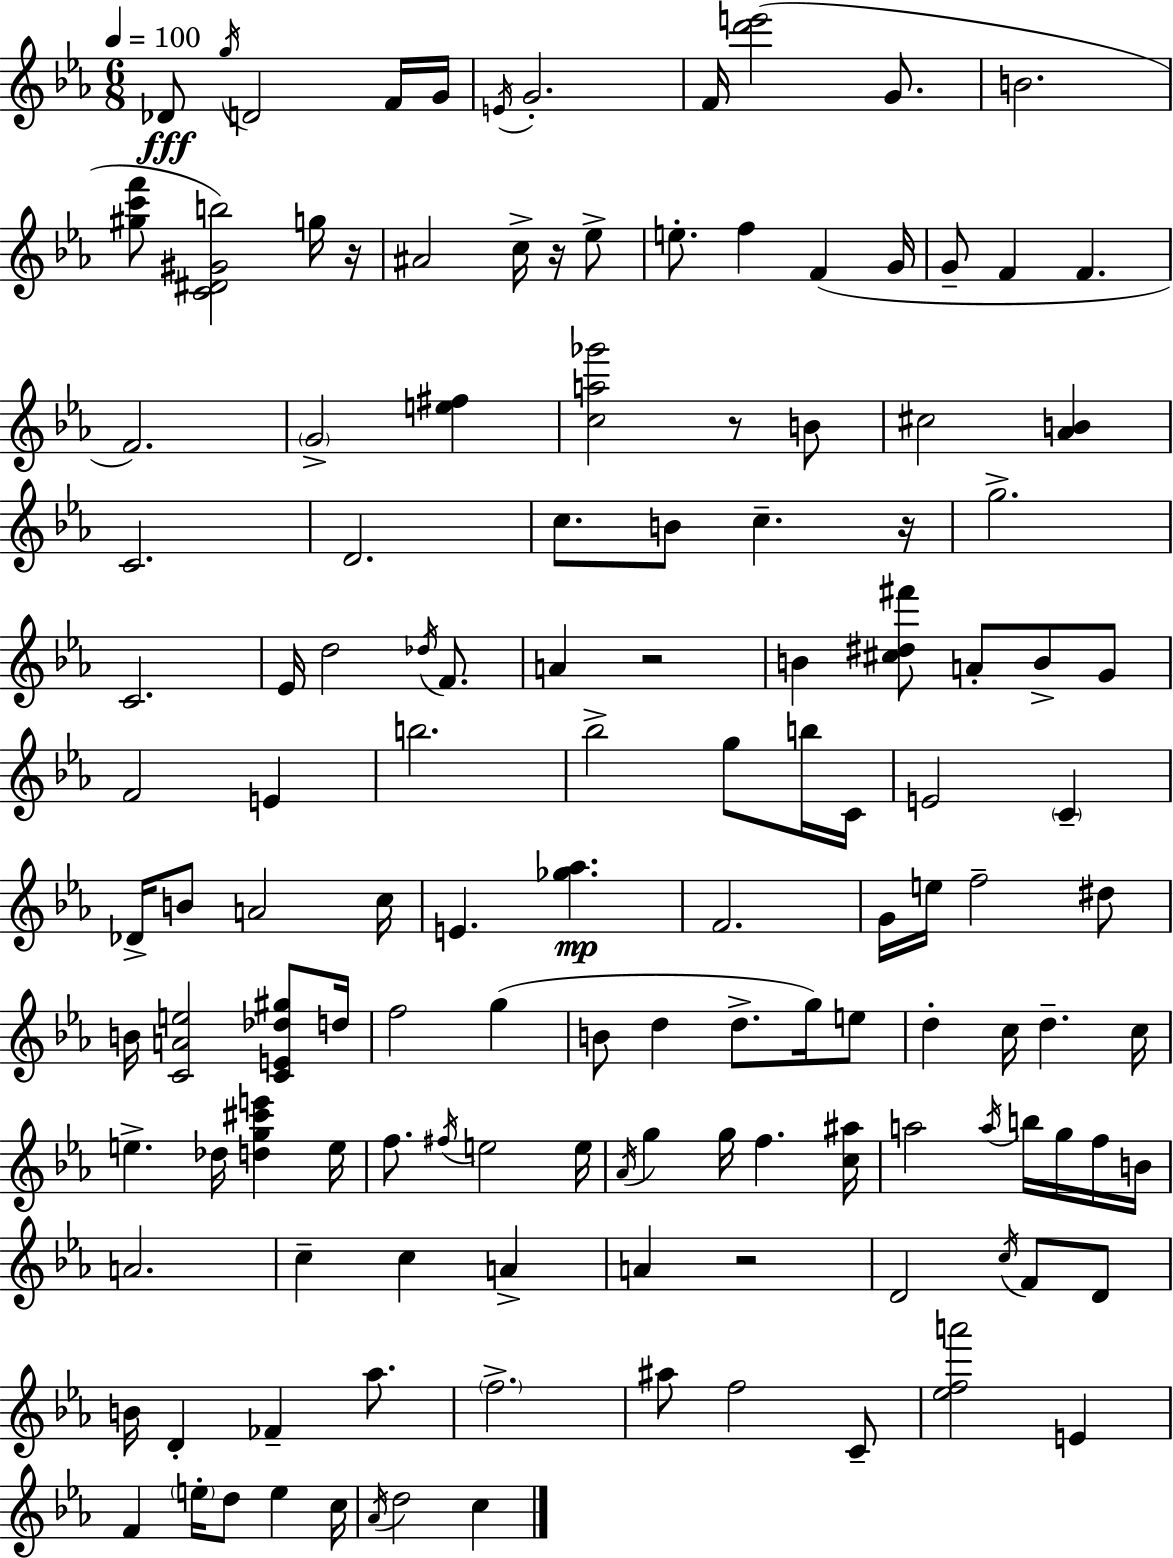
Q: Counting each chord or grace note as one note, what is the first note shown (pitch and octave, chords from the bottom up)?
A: Db4